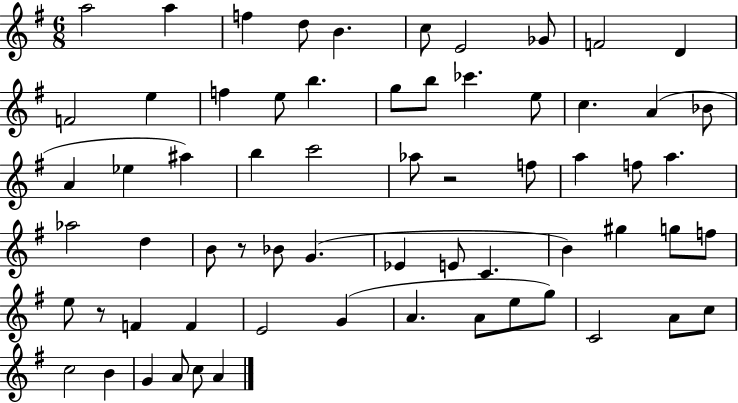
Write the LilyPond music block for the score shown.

{
  \clef treble
  \numericTimeSignature
  \time 6/8
  \key g \major
  a''2 a''4 | f''4 d''8 b'4. | c''8 e'2 ges'8 | f'2 d'4 | \break f'2 e''4 | f''4 e''8 b''4. | g''8 b''8 ces'''4. e''8 | c''4. a'4( bes'8 | \break a'4 ees''4 ais''4) | b''4 c'''2 | aes''8 r2 f''8 | a''4 f''8 a''4. | \break aes''2 d''4 | b'8 r8 bes'8 g'4.( | ees'4 e'8 c'4. | b'4) gis''4 g''8 f''8 | \break e''8 r8 f'4 f'4 | e'2 g'4( | a'4. a'8 e''8 g''8) | c'2 a'8 c''8 | \break c''2 b'4 | g'4 a'8 c''8 a'4 | \bar "|."
}